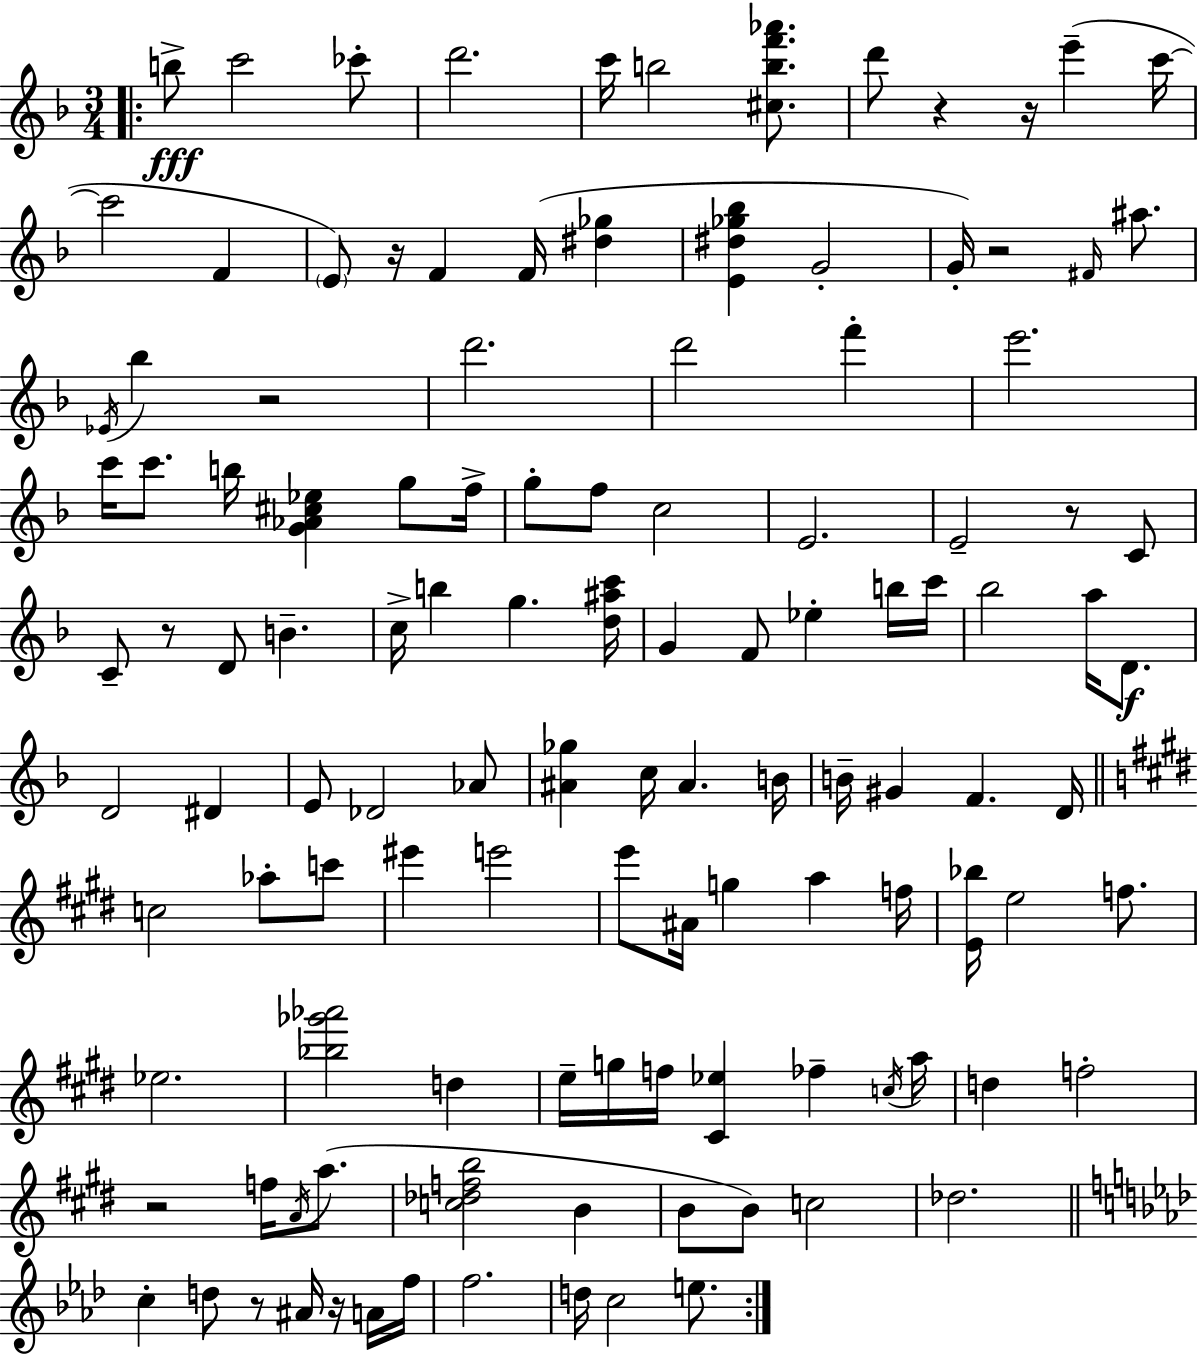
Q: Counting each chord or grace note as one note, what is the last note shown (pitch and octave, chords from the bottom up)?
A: E5